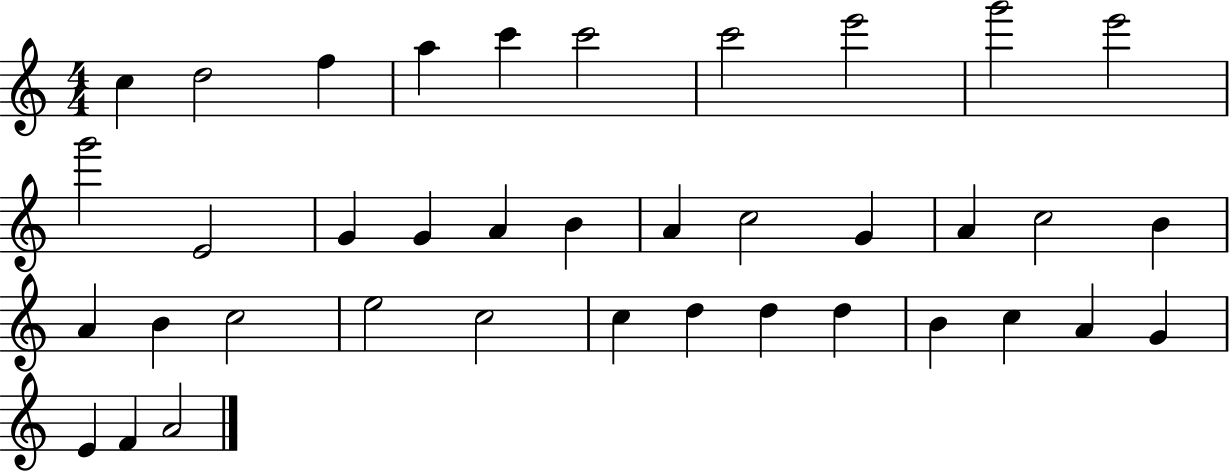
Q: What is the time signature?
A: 4/4